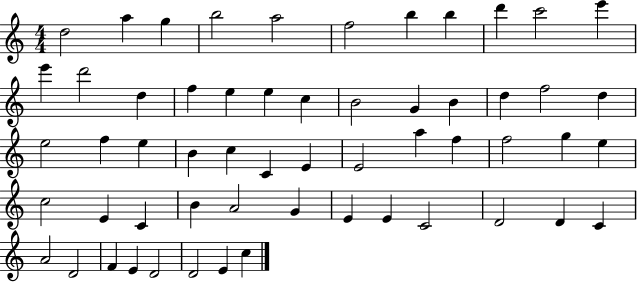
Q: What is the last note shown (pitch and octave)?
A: C5